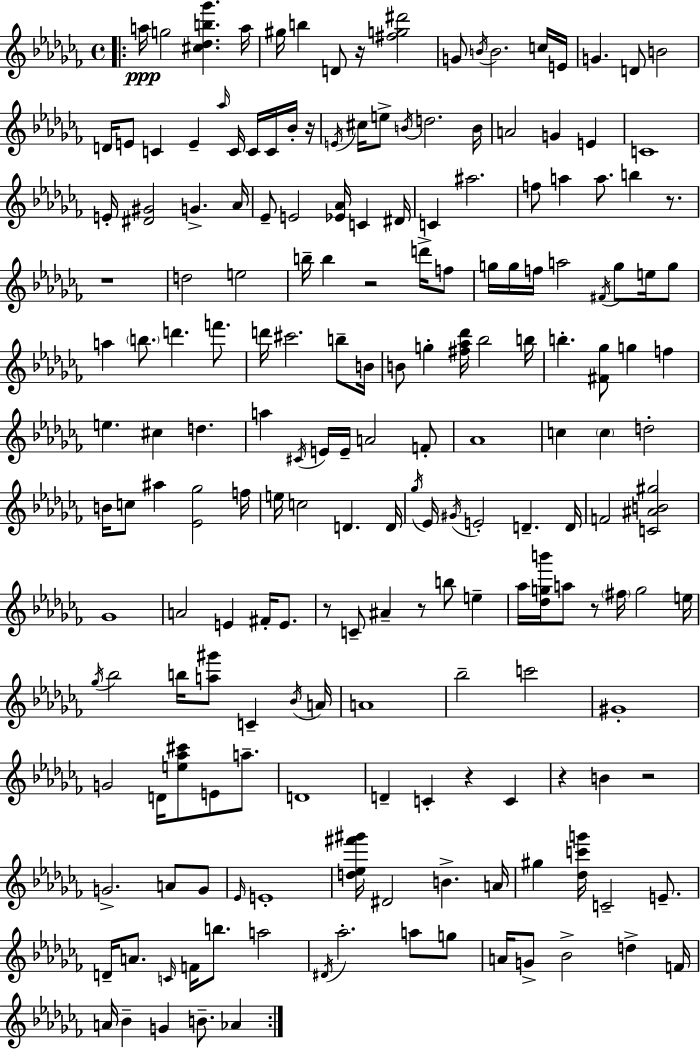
A5/s G5/h [C#5,Db5,B5,Gb6]/q. A5/s G#5/s B5/q D4/e R/s [F#5,G5,D#6]/h G4/e {B4/s} B4/h. C5/s E4/s G4/q. D4/e B4/h D4/s E4/e C4/q E4/q {Ab5/s} C4/s C4/s C4/s Bb4/s R/s {E4/s} C#5/s E5/e {B4/s} D5/h. B4/s A4/h G4/q E4/q C4/w E4/s [D#4,G#4]/h G4/q. Ab4/s Eb4/e E4/h [Eb4,Ab4]/s C4/q D#4/s C4/q A#5/h. F5/e A5/q A5/e. B5/q R/e. R/w D5/h E5/h B5/s B5/q R/h D6/s F5/e G5/s G5/s F5/s A5/h {F#4/s} G5/e E5/s G5/e A5/q B5/e. D6/q. F6/e. D6/s C#6/h. B5/e B4/s B4/e G5/q [F#5,Ab5,Db6]/s Bb5/h B5/s B5/q. [F#4,Gb5]/e G5/q F5/q E5/q. C#5/q D5/q. A5/q {C#4/s} E4/s E4/s A4/h F4/e Ab4/w C5/q C5/q D5/h B4/s C5/e A#5/q [Eb4,Gb5]/h F5/s E5/s C5/h D4/q. D4/s {Gb5/s} Eb4/s {G#4/s} E4/h D4/q. D4/s F4/h [C4,A#4,B4,G#5]/h Gb4/w A4/h E4/q F#4/s E4/e. R/e C4/e A#4/q R/e B5/e E5/q Ab5/s [Db5,G5,B6]/s A5/e R/e F#5/s G5/h E5/s {Gb5/s} Bb5/h B5/s [A5,G#6]/e C4/q {Bb4/s} A4/s A4/w Bb5/h C6/h G#4/w G4/h D4/s [E5,Ab5,C#6]/e E4/e A5/e. D4/w D4/q C4/q R/q C4/q R/q B4/q R/h G4/h. A4/e G4/e {Eb4/s} E4/w [D5,Eb5,F#6,G#6]/s D#4/h B4/q. A4/s G#5/q [Db5,C6,G6]/s C4/h E4/e. D4/s A4/e. {C4/s} F4/s B5/e. A5/h {D#4/s} Ab5/h. A5/e G5/e A4/s G4/e Bb4/h D5/q F4/s A4/s Bb4/q G4/q B4/e. Ab4/q